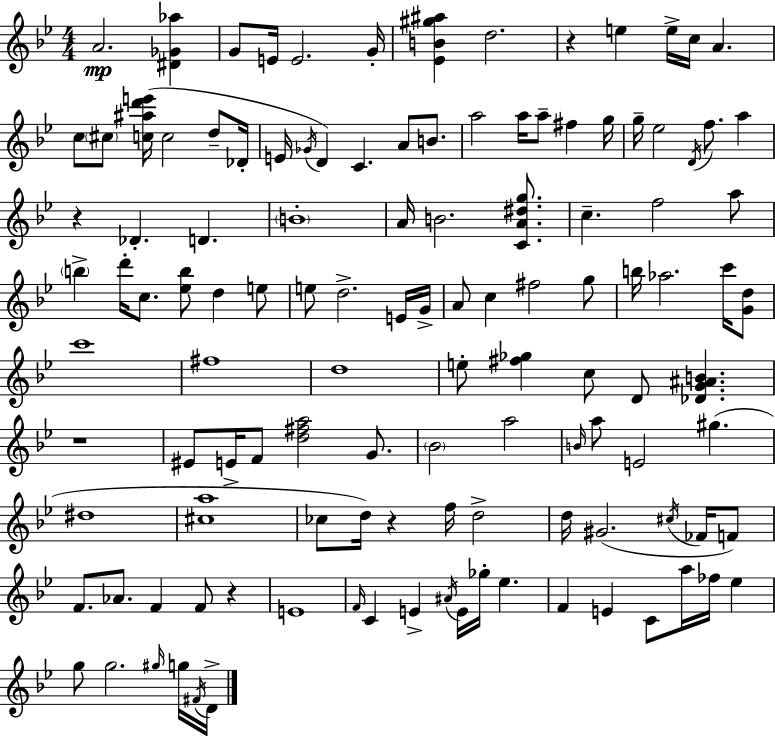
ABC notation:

X:1
T:
M:4/4
L:1/8
K:Bb
!mp!A6 [^D_G_a]2 | G =E/2 =E6 .G/2 | [E=B^g^a]2 d6 | z2 =e2 !accent!=e/2 c/2 A3 |
c ^c ([=c^ad'=e']/2 =c4 !tenuto!d ._D/2 | =E/2 {/_G/2} D2) C3 A =B3/2 | a4 a/2 !tenuto!a ^f2 g/2 | !tenuto!g/2 e4 {/D/2} f3/2 a2 |
z2 ._D3 =D3 | .=B8 | A/2 =B6 [CA^dg]3/2 | !tenuto!c3 f4 a |
!accent!=b2 .d'/2 c3/2 [e=b] d2 =e | =e !accent!d6 =E/2 !accent!G/2 | A c2 ^f4 g | =b/2 _a6 c'/2 [Gd] |
c'8 | ^f8 | d8 | .=e [^f_g]2 c D [_D=G^A=B]3 |
z8 | ^E !accent!=E/2 F [d^fa]4 G3/2 | B4 a4 | {=B/2} a =E4 (^g3 |
^d8 | [^ca]8 | _c d/2) z2 f/2 !accent!d4 | d/2 (^G6 {/^c/2} _F/2 =F) |
F3/2 _A3/2 F2 F z2 | =E8 | {F/2} C2 !accent!=E2 {/^A/2} =E/2 ._g/2 _e3 | F2 =E2 C a/2 _f/2 _e2 |
g g6 {^g/2} =g/2 {/^F/2} !accent!D/2 |]